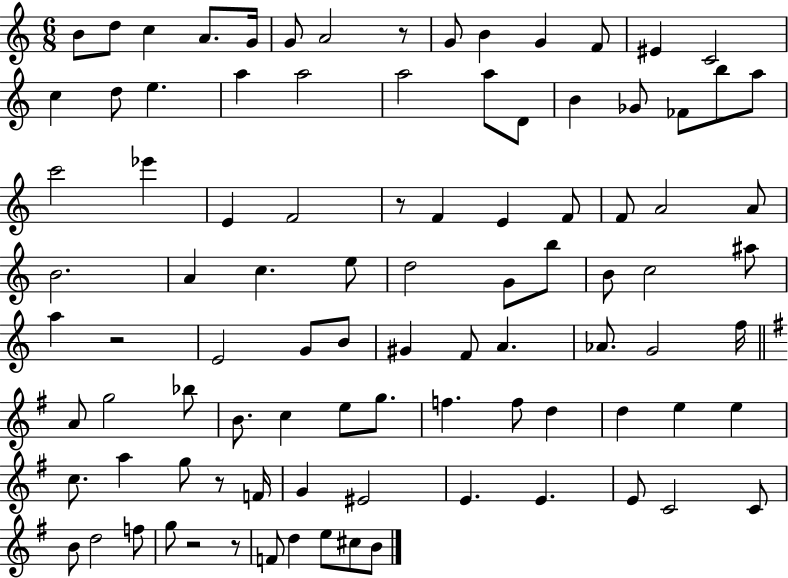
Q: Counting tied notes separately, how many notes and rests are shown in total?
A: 95